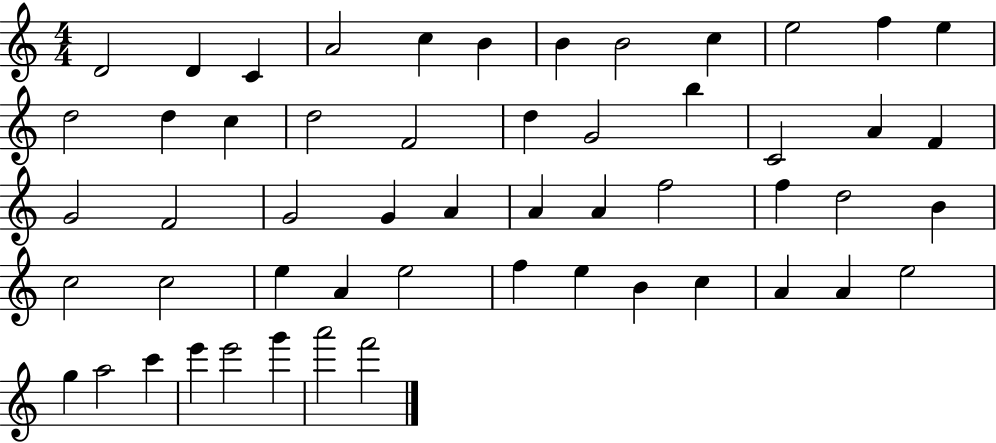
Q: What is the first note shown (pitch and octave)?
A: D4